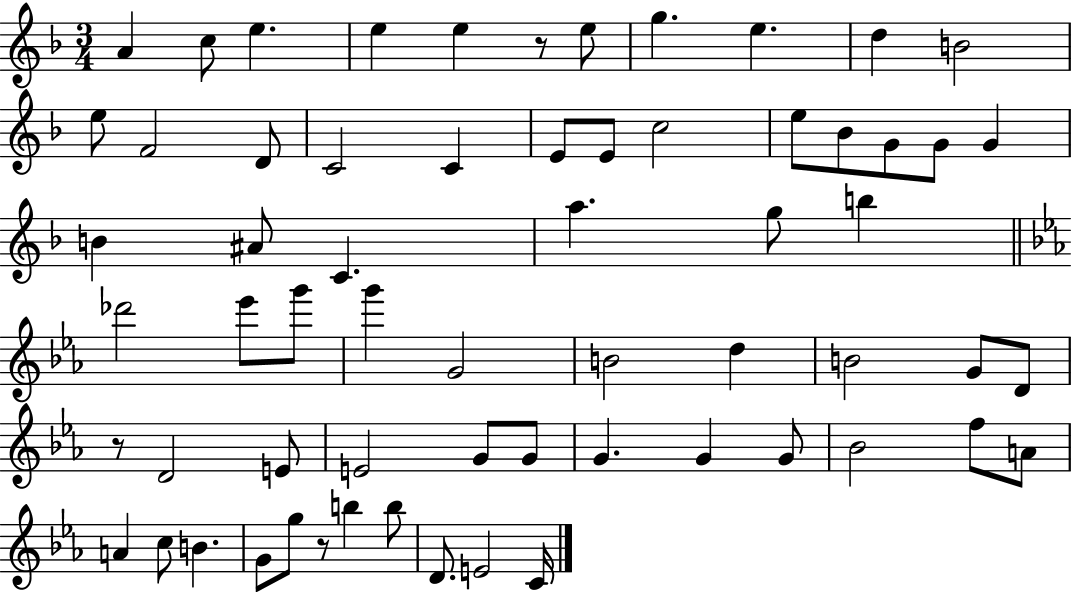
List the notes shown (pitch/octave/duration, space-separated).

A4/q C5/e E5/q. E5/q E5/q R/e E5/e G5/q. E5/q. D5/q B4/h E5/e F4/h D4/e C4/h C4/q E4/e E4/e C5/h E5/e Bb4/e G4/e G4/e G4/q B4/q A#4/e C4/q. A5/q. G5/e B5/q Db6/h Eb6/e G6/e G6/q G4/h B4/h D5/q B4/h G4/e D4/e R/e D4/h E4/e E4/h G4/e G4/e G4/q. G4/q G4/e Bb4/h F5/e A4/e A4/q C5/e B4/q. G4/e G5/e R/e B5/q B5/e D4/e. E4/h C4/s